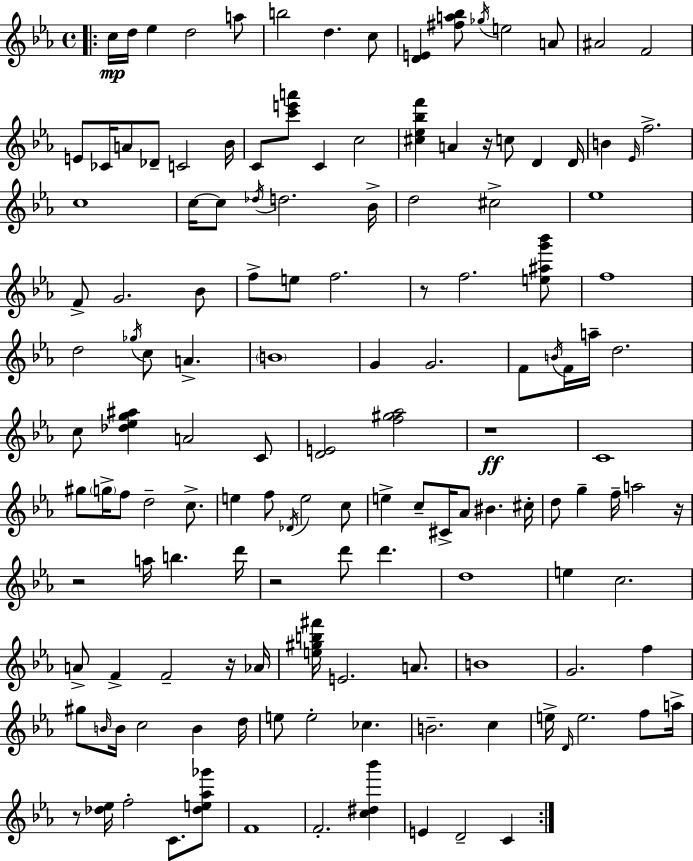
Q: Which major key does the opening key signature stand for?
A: Eb major